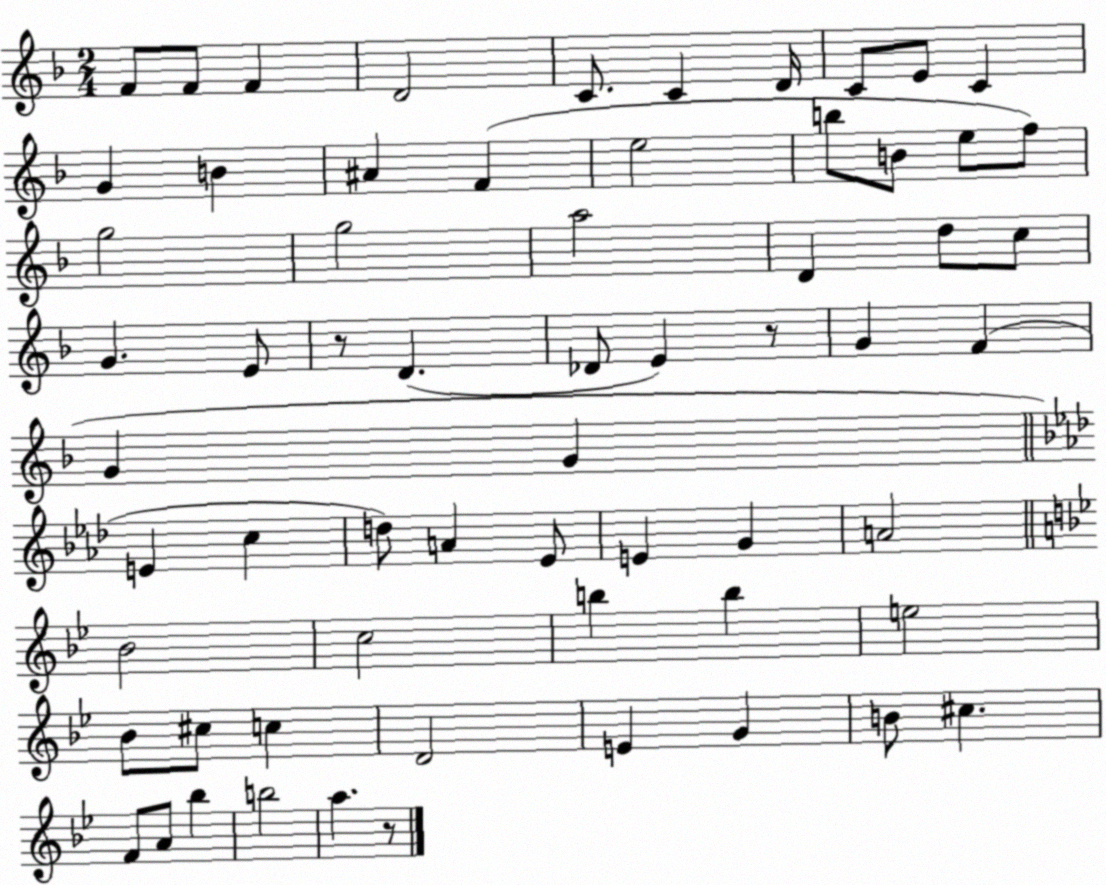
X:1
T:
M:2/4
L:1/8
K:F
F F F2 | D4 | C3/2 C2 D/2 | C E C2 |
G2 =B2 | ^A2 (F2 | e4 | =b =B e f) |
g4 | g4 | a4 | D2 d c |
G3 E | z (D3 | _D E2) z | G2 (F2 |
G2 G2 ||
K:Ab
=E2 c2 | =d) =A2 E | =E2 G2 | =A4 ||
K:Bb
B4 | c4 | =b2 =b2 | =e4 |
B ^c =c2 | D4 | =E2 G2 | =B ^c3 |
F A b2 | =b4 | a3 z |]